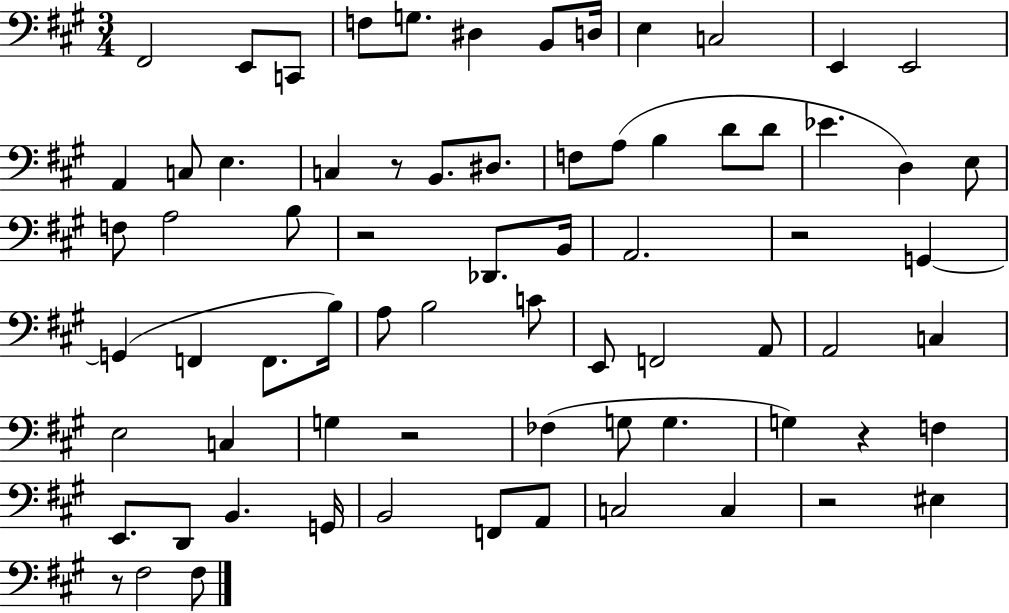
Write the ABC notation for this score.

X:1
T:
M:3/4
L:1/8
K:A clef=bass
F,,4 E,, =C,, | =F, =G,3/2 ^D,2 B,, =D,/2 | E,2 =C,4 | E,,2 E,,4 |
A,,2 =C, E,3 | =C,2 z B,,3/2 ^D,3/2 | =F, (A, B,2 D D | _E3 D,2) =E, |
=F, A,4 B, | z4 _D,,3/2 B,,/2 | A,,6 | z4 =G,,2- |
(=G,,2 =F,,2 =F,,3/2 B,/2) | A, B,4 =C | E,, =F,,4 A,, | A,,4 =C,2 |
E,4 =C,2 | =G,2 z4 | (_F,2 =G, =G,3 | =G,2) z2 =F,2 |
E,,3/2 D,, B,,3 =G,,/2 | B,,4 =F,, A,, | =C,4 =C,2 | z4 ^E,2 |
z F,4 F, |]